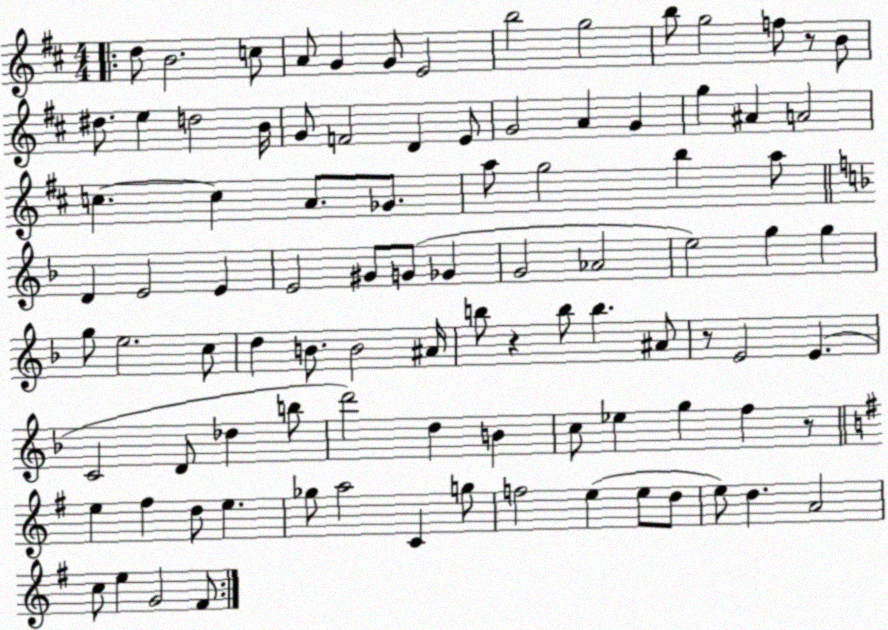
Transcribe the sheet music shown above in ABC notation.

X:1
T:
M:4/4
L:1/8
K:D
|: d B6 =c | A G2 G E4 | b4 g4 | b g4 =f z B |
^d3/2 e2 =d4 B/2 | G =F4 D2 E | G4 A2 G2 | g2 ^A2 =A4 |
=c3- =c2 A3/2 _G3/2 | a g4 b2 a ||
K:F
D2 E4 E2 | E4 ^G (=G _G2 | G4 _A4 | e4) g2 g2 |
g e6 c | d2 =B3/2 =B4 ^A/2 | =b z2 =b =b3 ^A | z E4 (E3 |
C4 D _d2 =b | d'4) d2 =B2 | c _e2 g2 f2 z ||
K:Em
e2 f2 d e3 | _g a4 C2 =g | =f4 (e2 e d | e) d3 A4 |
c e2 G4 F :|